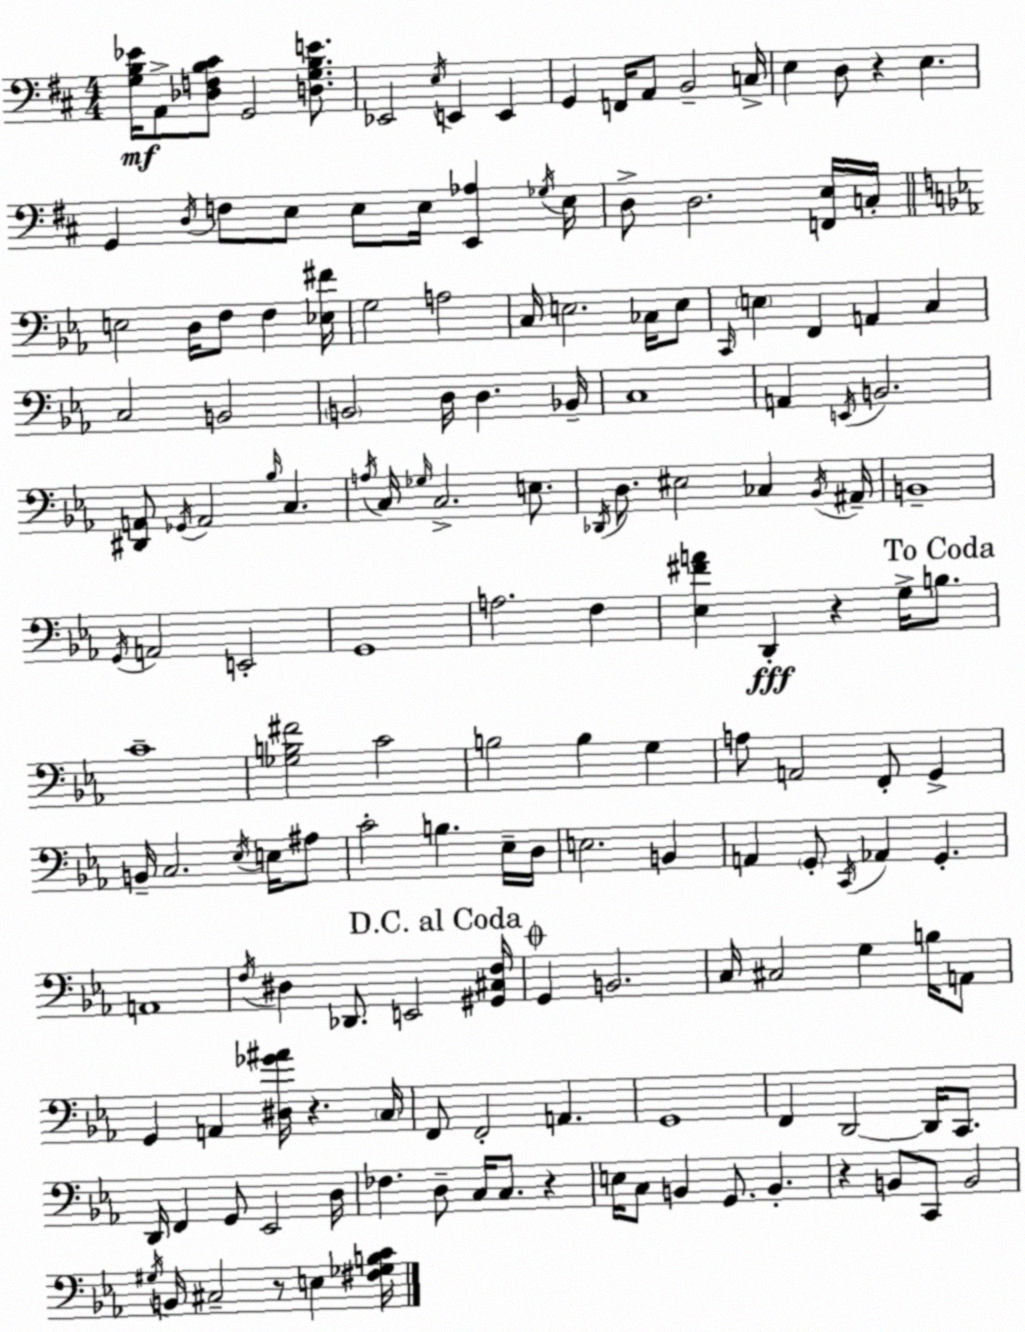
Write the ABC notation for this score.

X:1
T:
M:4/4
L:1/8
K:D clef=bass
!mf![G,B,_E]/2 !accent!A,, [_D,=F,B,C] G,,4 [=D,G,B,=E]3/2 | _E,,4 {/=E,/2} =E,,2 =E,,2 | G,,2 =F,,/2 A,, !tenuto!B,,4 !accent!=C,/2 | E,2 D, z2 E,3 |
G,,2 {/D,/2} =F, E, E, E,/2 [E,,_A,]2 {/_G,/2} E,/2 | !accent!D, D,6 [=F,,E,]/2 .=C,/2 ||
K:Eb clef=bass
=E,4 D,/2 F, F,2 [_E,^F]/2 | G,4 =A,4 | C,/2 =E,6 _C,/2 =E, | {C,,/2} =E,2 F,,2 =A,,2 C,2 |
C,4 =B,,4 | =B,,4 D,/2 D,3 !tenuto!_B,,/2 | C,8 | =A,,2 {/=E,,/2} =B,,6 |
[^D,,=A,,] {/_G,,/2} =A,,4 {B,/2} C,3 | {/=A,/2} C,/2 {_G,/2} !accent!C,6 =E,3/2 | {/_D,,/2} =D,3/2 ^E,4 _C,2 {/B,,/2} !tenuto!^A,,/2 | !tenuto!=B,,8 |
{/G,,/2} =A,,4 .=E,,4 | G,,8 | =A,6 F,2 | [E,^F=A]2 !fff!.D,,2 z2 !accent!G,/2 =B,3/2 "^To Coda"|
!tenuto!C8 | [_G,=B,^F]4 C4 | =B,4 =B,2 G,2 | =A, =A,,4 .F,, !accent!G,,2 |
!tenuto!=B,,/2 C,6 {/E,/2} =E,/2 ^A, | .C4 =B,3 !tenuto!E,/2 D,/2 | =E,6 =B,,2 | =A,,2 .G,, {/C,,/2} _A,,2 .G,,3 |
=A,,8 | {/F,/2} ^D,2 _D,,3/2 =E,,4 [^G,,^C,F,]/2 "^D.C. al Coda"| !coda!G,,2 =B,,6 | C,/2 ^C,4 G,2 =B,/2 =A,, |
G,,2 =A,,2 [^D,_G^A]/2 z3 C,/2 | F,, .F,,4 =A,,3 | G,,8 | F,,2 D,,4- D,,/2 C,,3/2 |
D,,/2 F,,2 G,, E,,4 D,/2 | _F,3 !tenuto!D, C,/2 C,3/2 z2 | =E,/2 C, =B,,2 G,,3/2 .=B,,3 | z2 =B,, C,, =B,,4 |
{/^G,/2} =B,,/2 !tenuto!^C,4 z =E,2 [^F,_G,=B,=C]/2 |]